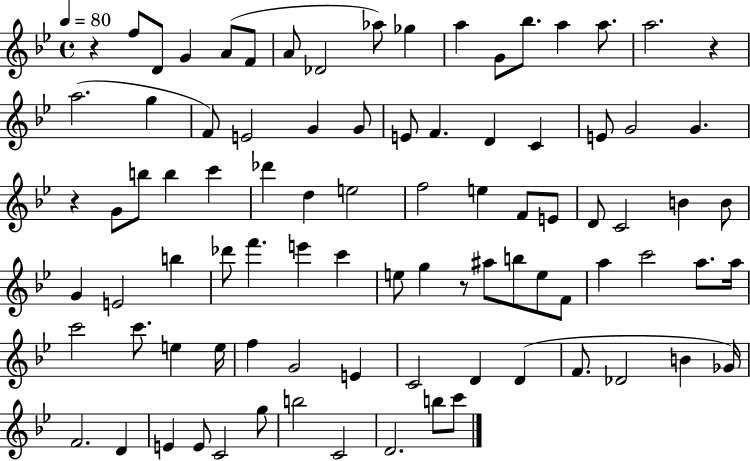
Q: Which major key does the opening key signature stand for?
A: Bb major